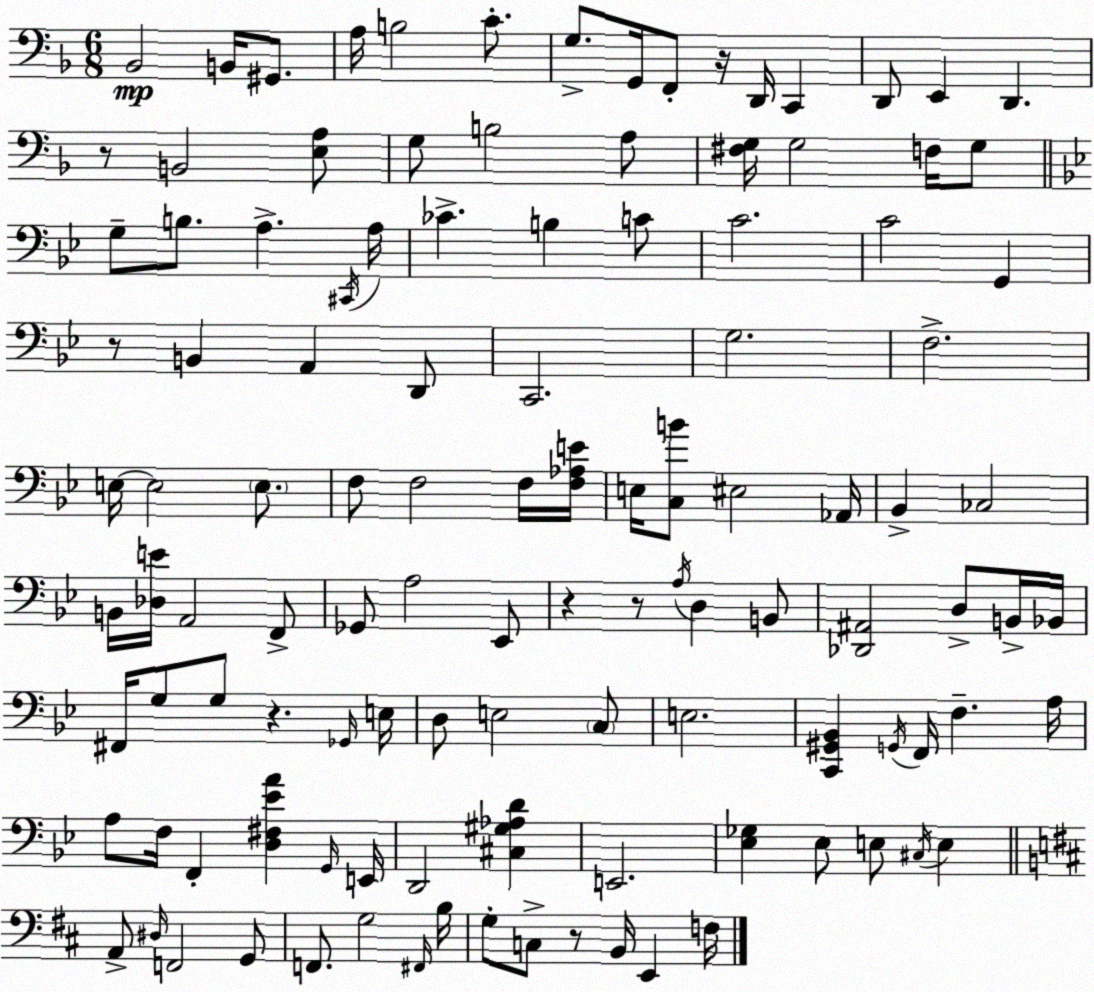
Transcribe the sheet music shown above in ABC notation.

X:1
T:
M:6/8
L:1/8
K:Dm clef=bass
!mp!B,,4 =B,,/2 ^G,,3/2 | A,/2 =B,4 .C3/2 | !accent!G,3/2 G,,/2 .F,, z/2 D,,/2 C,,2 | D,, E,,2 D,,3 |
z =B,,4 [E,A,] | G, =B,4 A, | [^F,G,]/2 G,4 =F,/2 G, ||
K:Bb clef=bass
!tenuto!G, =B,3/2 !accent!A,3 {/^C,,/2} A,/2 | !accent!_C3 =B,2 =C | C6 | C4 G,,2 |
z =B,,2 A,,2 D,, | C,,6 | G,6 | !accent!F,6 |
=E,/2- =E,4 =E,3/2 | F, F,4 F,/2 [F,_A,=E]/2 | =E,/2 [C,=B] ^E,4 _A,,/2 | !accent!B,,2 _C,4 |
=B,,/2 [_D,=E]/2 A,,4 !accent!F,, | _G,, A,4 E,, | z2 z {/A,/2} D,2 =B,, | [_D,,^A,,]4 !accent!=D, !accent!=B,,/2 _B,,/2 |
^F,,/2 G, G, z3 {_G,,/2} =E,/2 | D, =E,4 C, | =E,6 | [C,,^G,,B,,]2 {/=G,,/2} F,,/2 !tenuto!F,3 A,/2 |
A, F,/2 .F,,2 [D,^F,EA]2 {G,,/2} =E,,/2 | D,,4 [^C,^G,_A,D]2 | =E,,6 | [E,_G,]2 E, =E, {/^C,/2} =E,2 ||
K:D clef=bass
!accent!A,, {^D,/2} =F,,4 G,, | =F,,3/2 G,4 {^F,,/2} B,/2 | .G, !accent!=C, z B,,/2 E,,2 =F,/2 |]